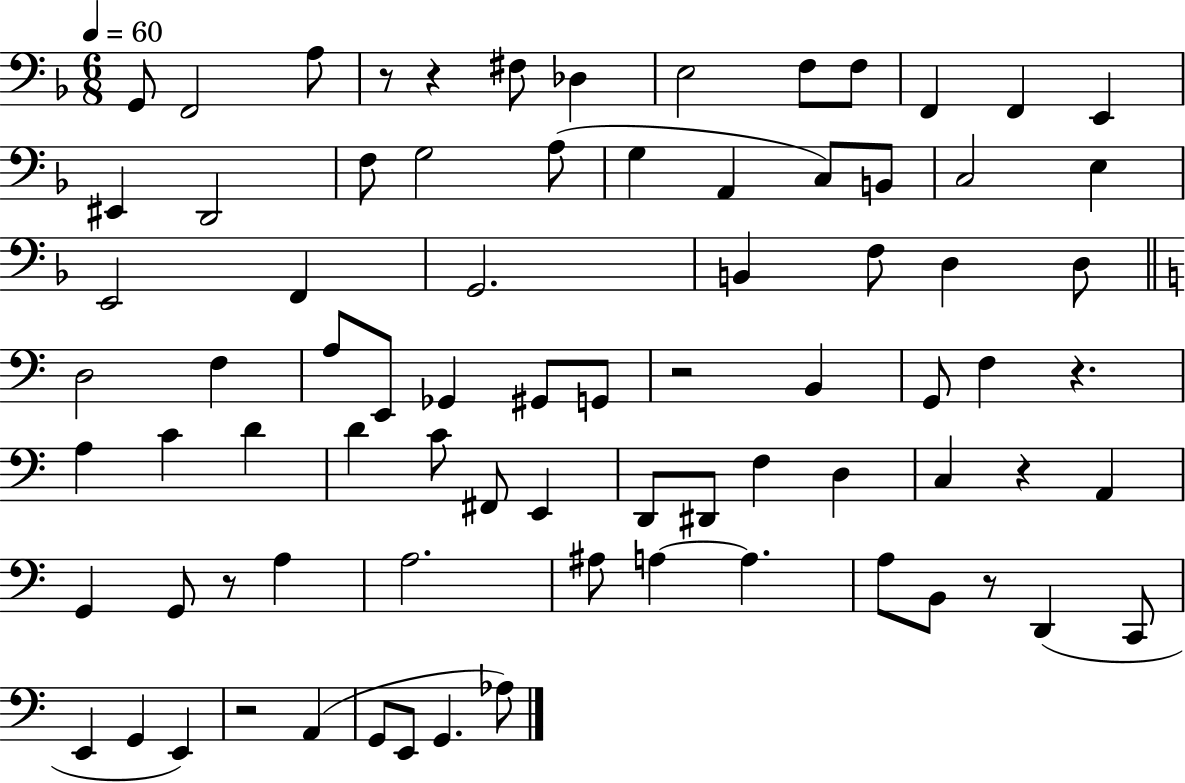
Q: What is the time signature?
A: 6/8